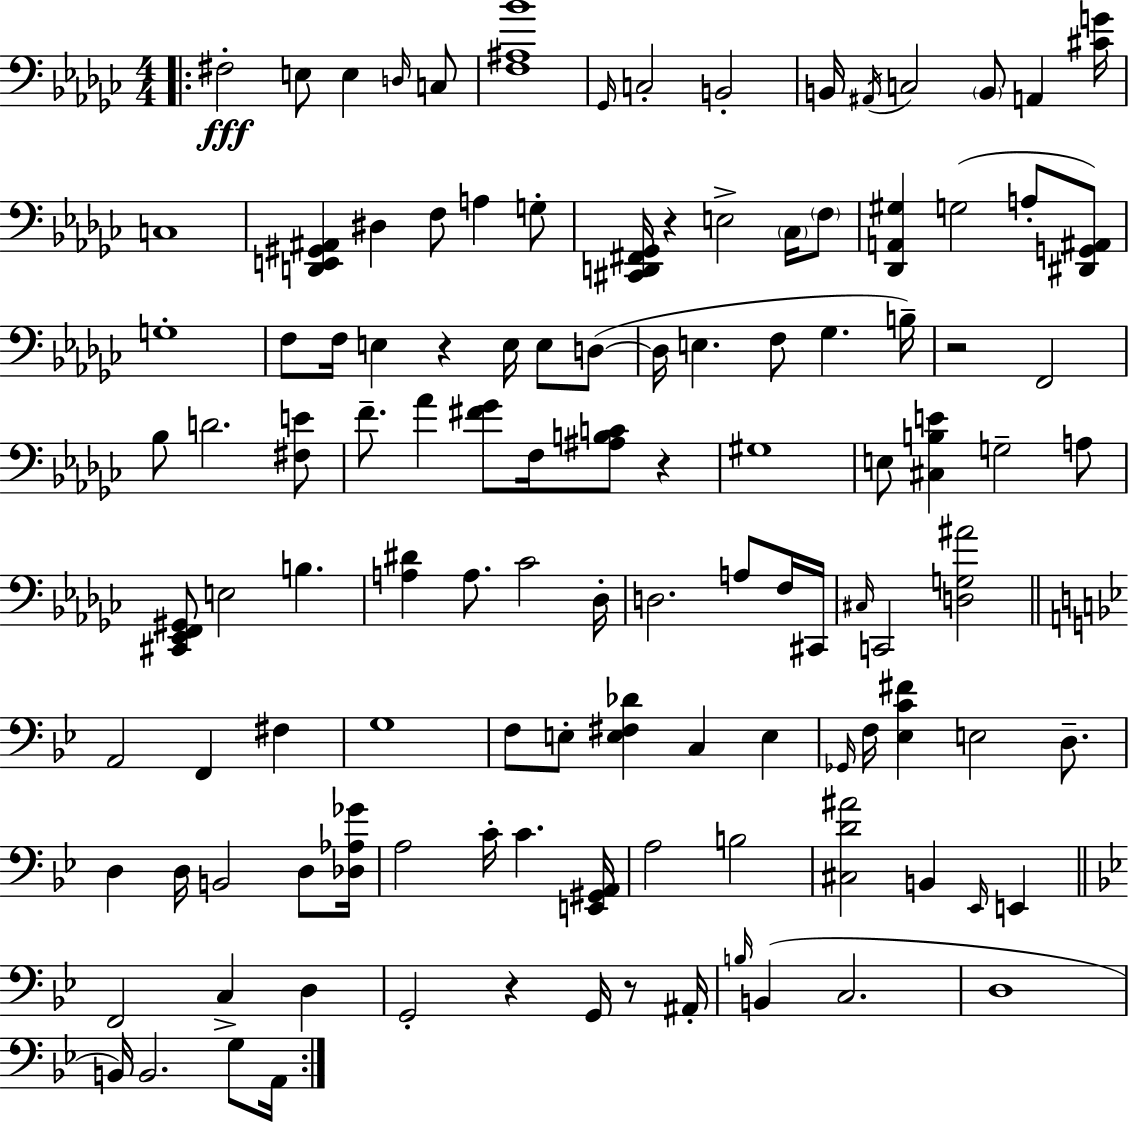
{
  \clef bass
  \numericTimeSignature
  \time 4/4
  \key ees \minor
  \repeat volta 2 { \bar ".|:" fis2-.\fff e8 e4 \grace { d16 } c8 | <f ais bes'>1 | \grace { ges,16 } c2-. b,2-. | b,16 \acciaccatura { ais,16 } c2 \parenthesize b,8 a,4 <cis' g'>16 | \break c1 | <d, e, gis, ais,>4 dis4 f8 a4 g8-. | <cis, d, fis, ges,>16 r4 e2-> \parenthesize ces16 \parenthesize f8 | <des, a, gis>4 g2( a8-. <dis, g, ais,>8) | \break g1-. | f8 f16 e4 r4 e16 e8 d8~( | d16 e4. f8 ges4. b16--) | r2 f,2 | \break bes8 d'2. <fis e'>8 | f'8.-- aes'4 <fis' ges'>8 f16 <ais b c'>8 r4 | gis1 | e8 <cis b e'>4 g2-- a8 | \break <cis, ees, f, gis,>8 e2 b4. | <a dis'>4 a8. ces'2 des16-. | d2. a8 f16 cis,16 | \grace { cis16 } c,2 <d g ais'>2 | \break \bar "||" \break \key bes \major a,2 f,4 fis4 | g1 | f8 e8-. <e fis des'>4 c4 e4 | \grace { ges,16 } f16 <ees c' fis'>4 e2 d8.-- | \break d4 d16 b,2 d8 <des aes ges'>16 | a2 c'16-. c'4. <e, gis, a,>16 | a2 b2 | <cis d' ais'>2 b,4 \grace { ees,16 } e,4 | \break \bar "||" \break \key g \minor f,2 c4-> d4 | g,2-. r4 g,16 r8 ais,16-. | \grace { b16 } b,4( c2. | d1 | \break b,16) b,2. g8 a,16 | }
}